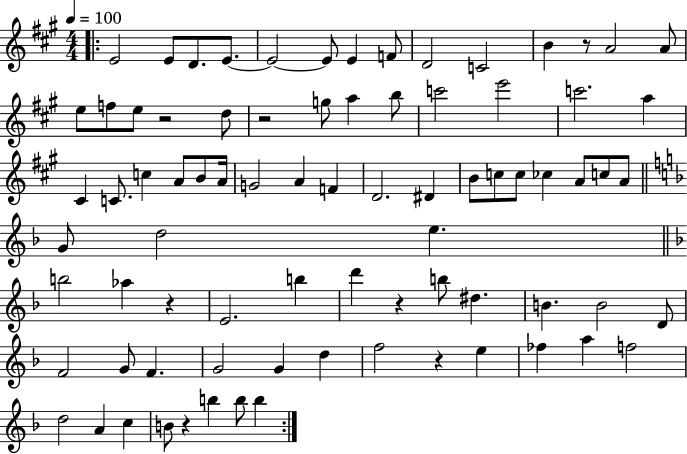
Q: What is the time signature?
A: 4/4